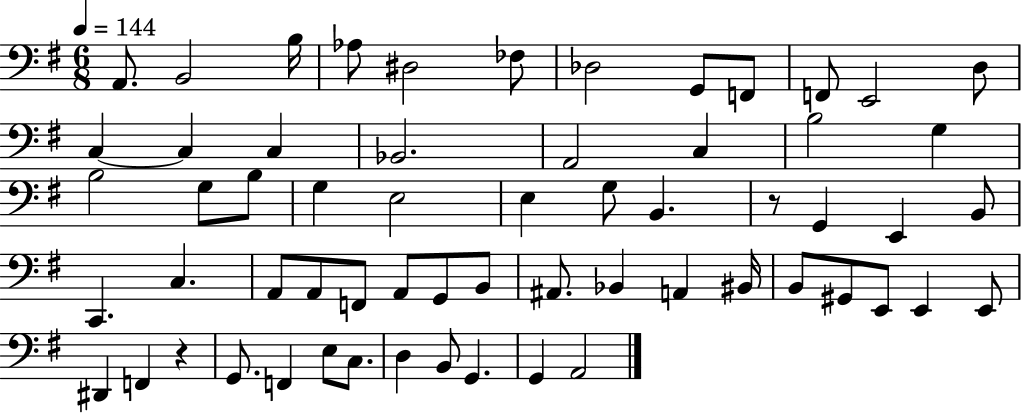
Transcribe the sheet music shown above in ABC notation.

X:1
T:
M:6/8
L:1/8
Q:1/4=144
K:G clef=bass
A,,3/2 B,,4 B,/2 | _A, ^D,4 _F, | _D,4 G,, =F,, | =F,, E,,4 D, |
C,2- C,2 C,2 | _B,,6 | A,,4 C,2 | B,4 G,2 |
B,4 G, B, | G,2 E,4 | E,2 G, B,,3 | z G,,2 E,,2 B,, |
C,,3 C,3 | A,, A,, =F,, A,, G,, B,, | ^A,,3/2 _B,,2 =A,,2 ^B,,/2 | B,, ^G,, E,, E,,2 E,, |
^D,,2 =F,,2 z2 | G,,3/2 =F,,2 E, C,3/2 | D,2 B,, G,,3 | G,,2 A,,4 |]